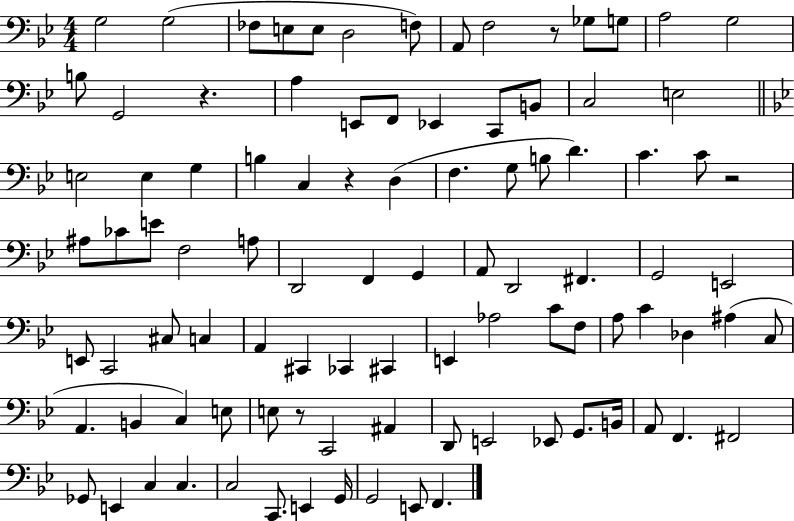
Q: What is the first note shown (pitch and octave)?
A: G3